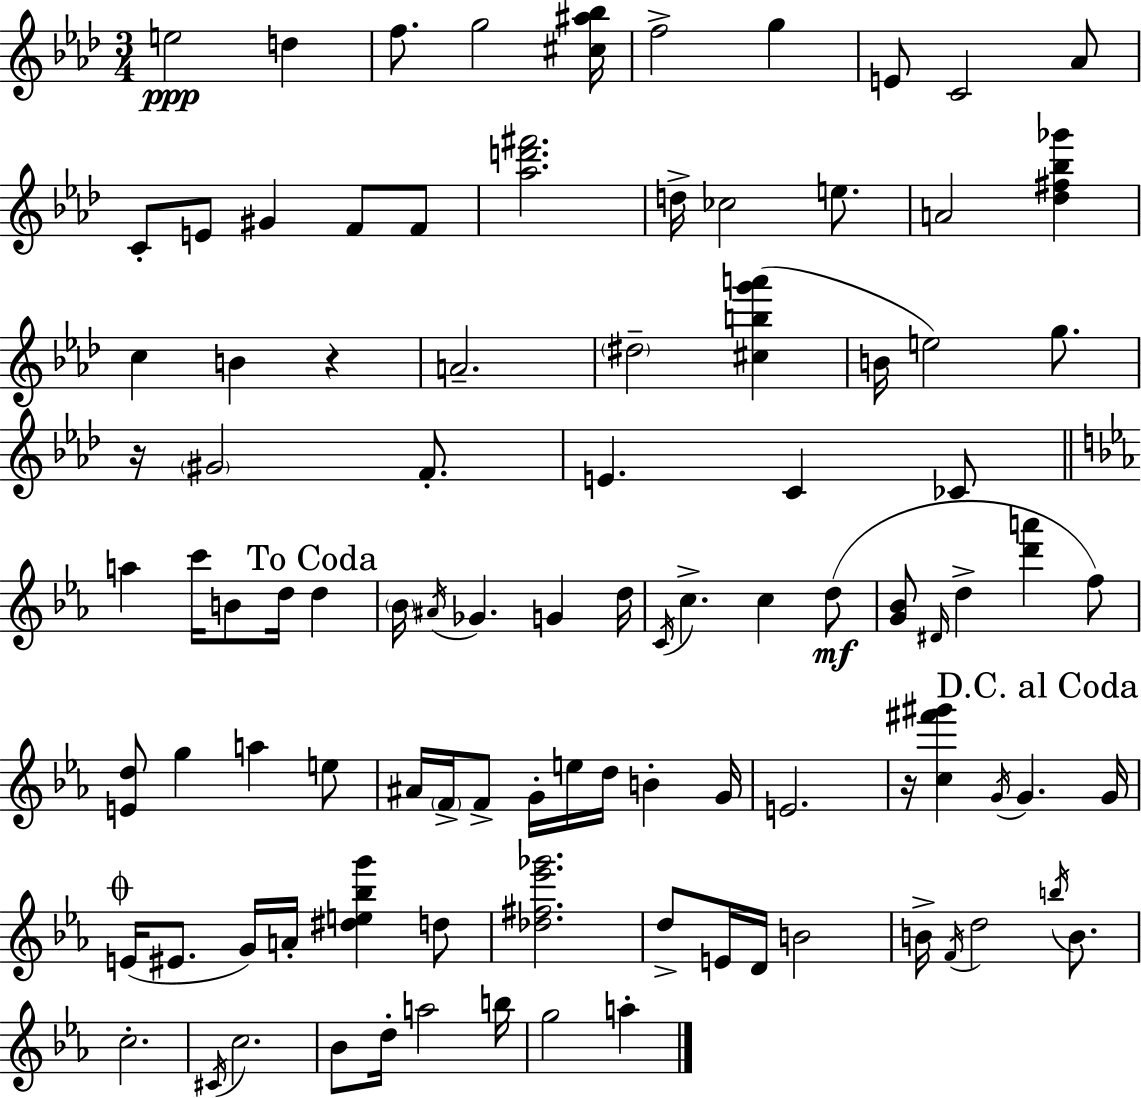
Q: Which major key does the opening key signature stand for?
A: Ab major